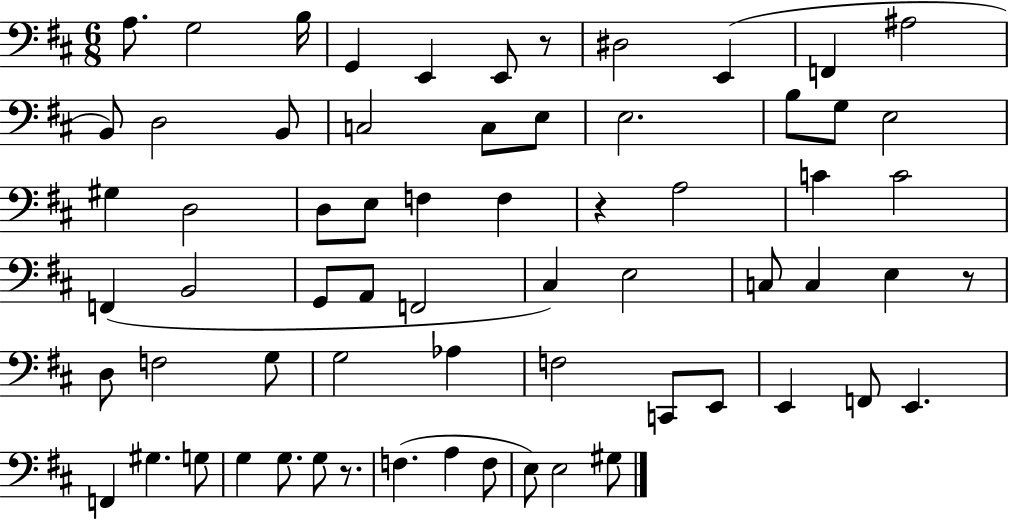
X:1
T:
M:6/8
L:1/8
K:D clef=bass
A,3/2 G,4 B,/2 | G,,2 E,,2 E,, z | ^D,4 (E,,2 | =F,,2 ^A,4 |
B,,) D,4 B,, | =C,4 =C, E, | E,6 | B, G, E,4 |
^G,2 D,4 | D, E, =F,2 =F,2 | z2 A,4 | =C2 =C4 |
(=F,,2 B,,4 | G,, A,, =F,,4 | C,2) E,4 | =C, =C,2 E,2 z |
D, =F,4 G, | G,4 _A,2 | =F,4 =C,, E,, | E,,2 =F,, E,,3 |
=F,,2 ^G,3 =G, | G,2 G,3/2 G, z3/2 | (=F,3 A,2 =F, | E,) E,4 ^G, |]